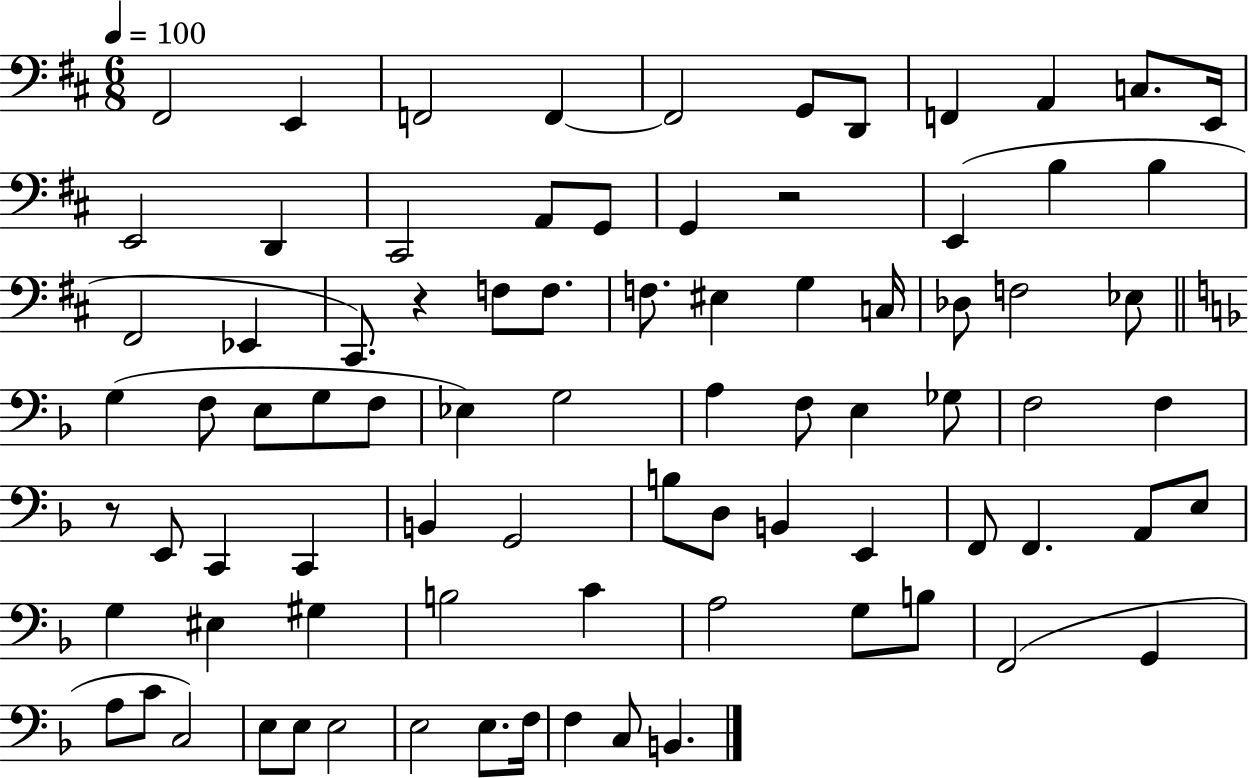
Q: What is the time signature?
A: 6/8